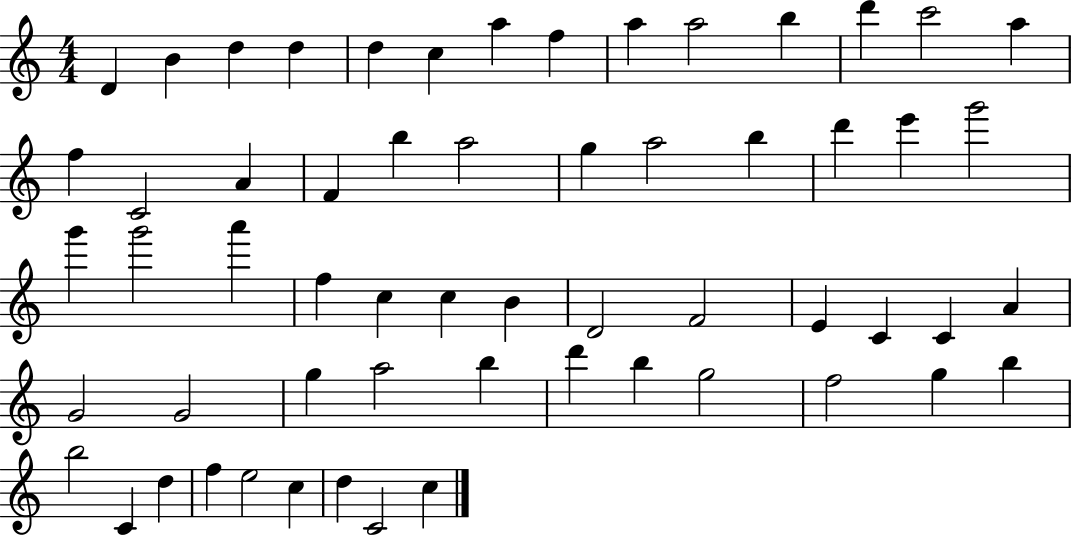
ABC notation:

X:1
T:
M:4/4
L:1/8
K:C
D2 B2 d2 d2 | d2 c2 a2 f2 | a2 a4 b2 | d'2 c'4 a2 |
f2 C4 A2 | F2 b2 a4 | g2 a4 b2 | d'2 e'2 g'4 |
g'2 g'4 a'2 | f2 c2 c2 B2 | D4 F4 | E2 C2 C2 A2 |
G4 G4 | g2 a4 b2 | d'2 b2 g4 | f4 g2 b2 |
b4 C2 d2 | f2 e4 c2 | d2 C4 c2 |]